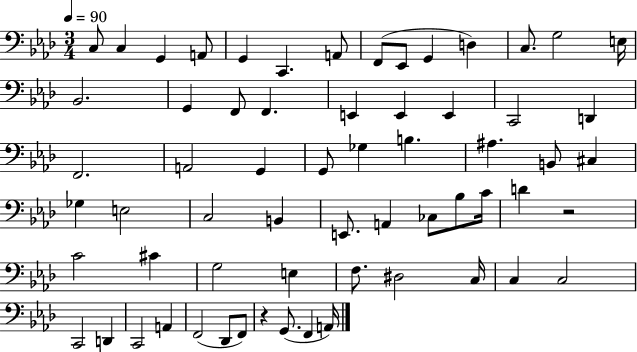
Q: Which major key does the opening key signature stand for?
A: Ab major